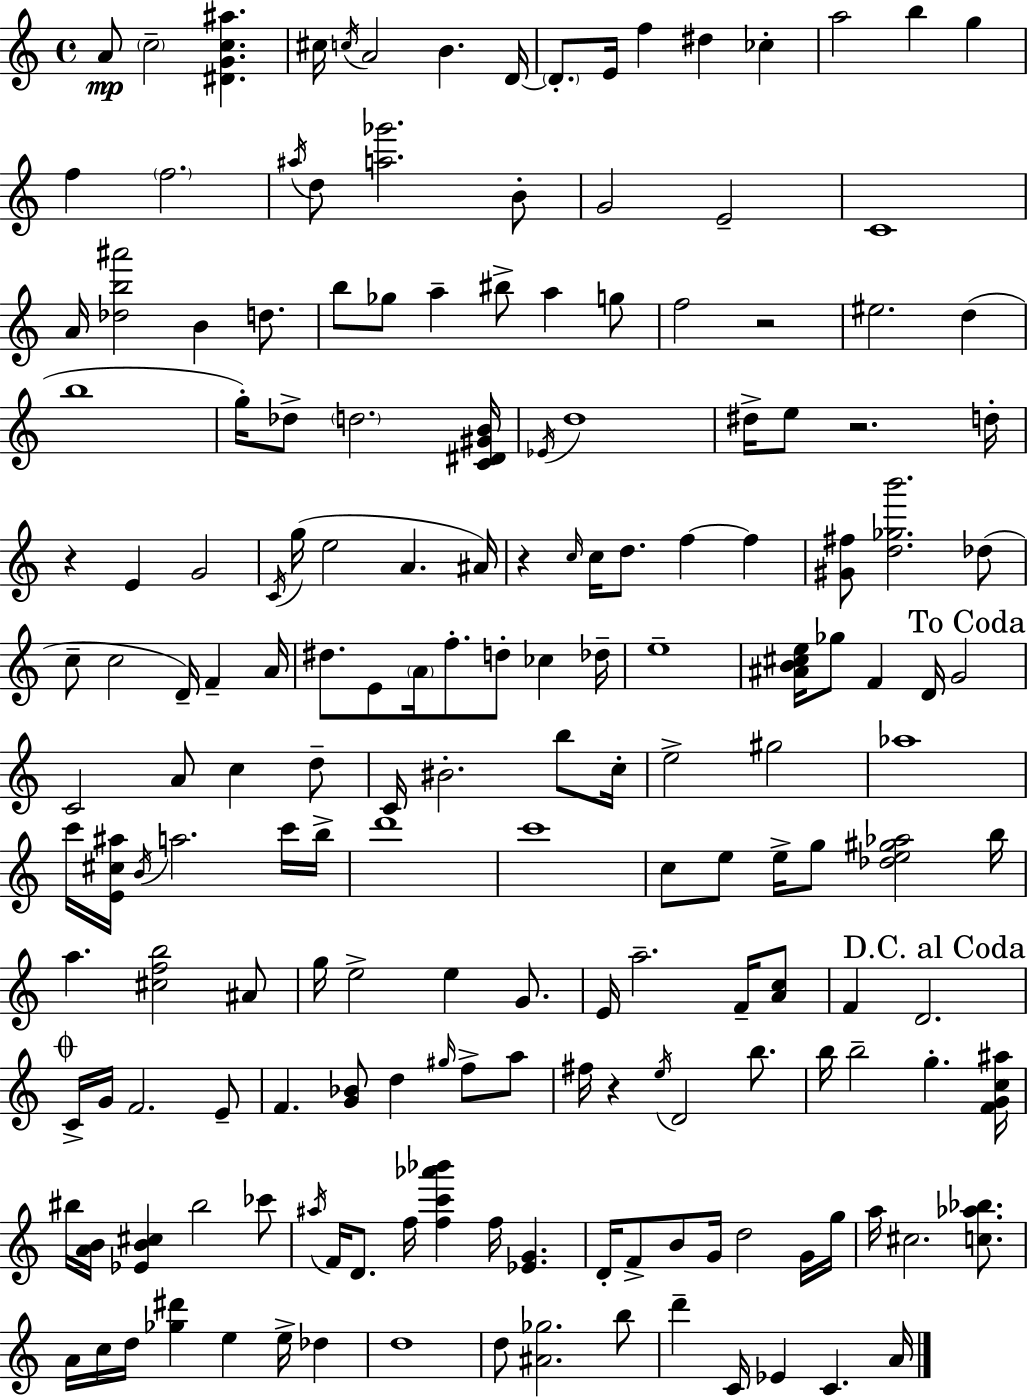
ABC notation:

X:1
T:
M:C
L:1/8
K:C
!mp!A !tenuto!c4 [^DGc^a]3 | ^c/2 {/=c/2} A4 B3 D/2- | .D3/2 E/2 f2 ^d2 ._c2 | a4 b2 g2 |
f2 f6 | {/^a/2} d [=a_g']6 .B | G4 !tenuto!E4 | C8 |
A/2 [_db^a']4 B2 =d3/2 | b _g !tenuto!a2 !accent!^b a2 =g | f4 z4 | ^e6 (d2 |
b8 | .g/2) !accent!_d =d6 [C^D^GB]/2 | {/_E/2} d8 | !accent!^d/2 e z6 .=d/2 |
z2 E2 G4 | {/C/2} (g/2 e4 A3 ^A/2) | z2 {c/2} c/2 d3/2 f2- f2 | [^G^f] [d_gb']6 (_d |
!tenuto!c c4 !tenuto!D/2) !tenuto!F2 A/2 | ^d3/2 E A/2 .f3/2 .=d _c2 !tenuto!_d/2 | !tenuto!e8 | [^AB^ce]/2 _g F2 D/2 =G4 "^To Coda"|
C4 A c2 !tenuto!d | C/2 .^B6 =b .c/2 | !accent!e4 ^g4 | _a8 |
c'/2 [E^c^a]/2 {/B/2} =a6 =c'/2 !accent!b/2 | d'8 | c'8 | c e !accent!e/2 g [_de^g_a]4 b/2 |
a3 [^cfb]4 ^A | g/2 !accent!e4 e2 G3/2 | E/2 !tenuto!a6 !tenuto!F/2 [Ac] | F2 D6 "^D.C. al Coda"|
!coda!!accent!C/2 G/2 F6 !tenuto!E | F3 [G_B] d2 {^g/2} !accent!f a | ^f/2 z2 {/e/2} D4 b3/2 | b/2 !tenuto!b4 .g3 [FGc^a]/2 |
^b/2 [A=B]/2 [_E=B^c]2 ^b4 _c' | {/^a/2} F/2 D3/2 f/2 [fc'_a'_b']2 f/2 [_EG]3 | .D/2 !accent!F B G/2 d4 G/2 g/2 | a/2 ^c6 [=c_a_b]3/2 |
A/2 c/2 d/2 [_g^d']2 e2 !accent!e/2 _d2 | d8 | d [^A_g]6 b | !tenuto!d'2 C/2 _E2 C3 A/2 |]